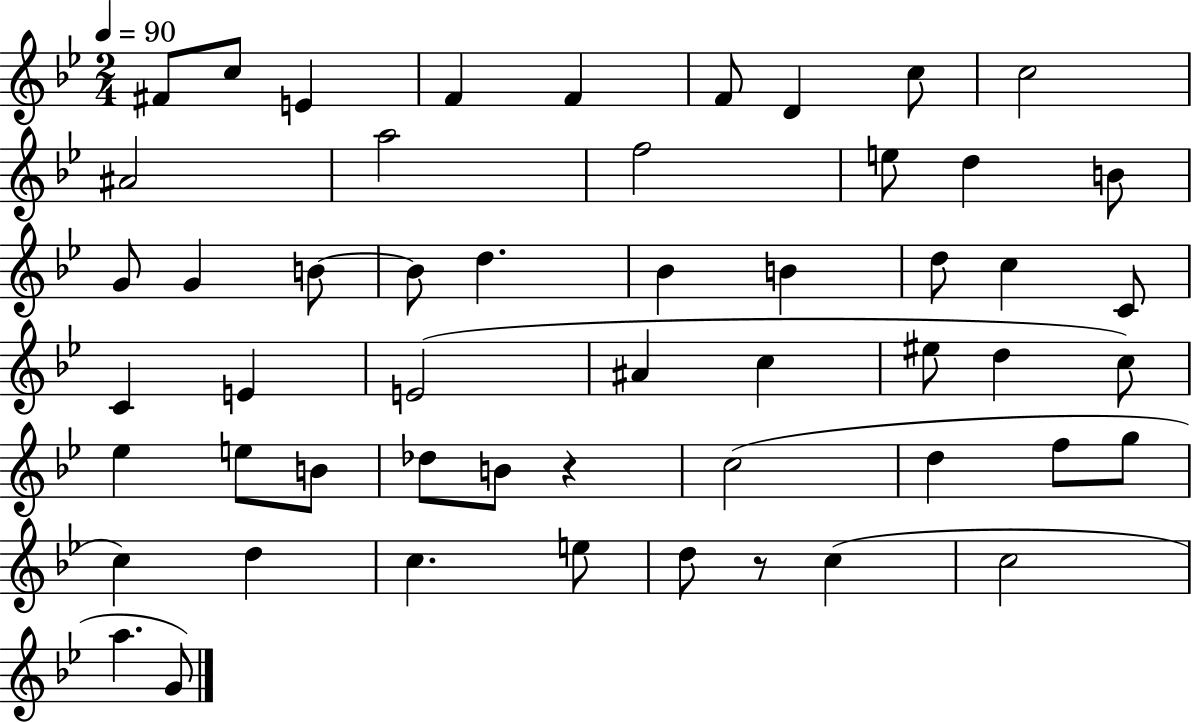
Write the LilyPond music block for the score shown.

{
  \clef treble
  \numericTimeSignature
  \time 2/4
  \key bes \major
  \tempo 4 = 90
  fis'8 c''8 e'4 | f'4 f'4 | f'8 d'4 c''8 | c''2 | \break ais'2 | a''2 | f''2 | e''8 d''4 b'8 | \break g'8 g'4 b'8~ | b'8 d''4. | bes'4 b'4 | d''8 c''4 c'8 | \break c'4 e'4 | e'2( | ais'4 c''4 | eis''8 d''4 c''8) | \break ees''4 e''8 b'8 | des''8 b'8 r4 | c''2( | d''4 f''8 g''8 | \break c''4) d''4 | c''4. e''8 | d''8 r8 c''4( | c''2 | \break a''4. g'8) | \bar "|."
}